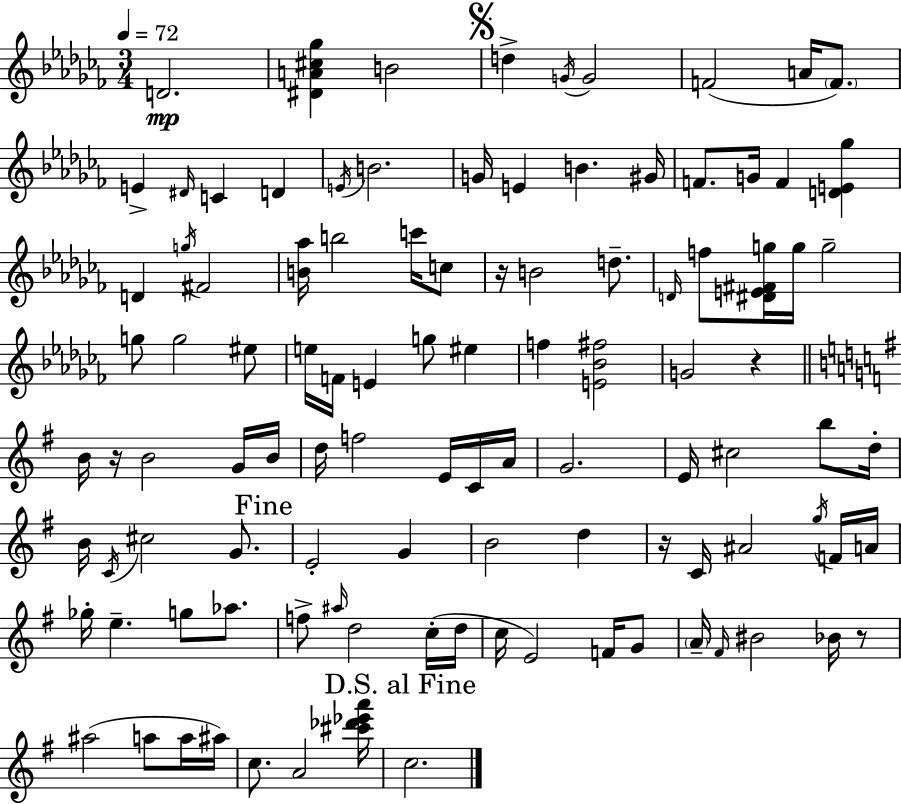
D4/h. [D#4,A4,C#5,Gb5]/q B4/h D5/q {G4/s} G4/h F4/h A4/s F4/e. E4/q {D#4/s} C4/q D4/q {E4/s} B4/h. G4/s E4/q B4/q. G#4/s F4/e. G4/s F4/q [D4,E4,Gb5]/q D4/q {G5/s} F#4/h [B4,Ab5]/s B5/h C6/s C5/e R/s B4/h D5/e. {D4/s} F5/e [D#4,E4,F#4,G5]/s G5/s G5/h G5/e G5/h E#5/e E5/s F4/s E4/q G5/e E#5/q F5/q [E4,Bb4,F#5]/h G4/h R/q B4/s R/s B4/h G4/s B4/s D5/s F5/h E4/s C4/s A4/s G4/h. E4/s C#5/h B5/e D5/s B4/s {C4/s} C#5/h G4/e. E4/h G4/q B4/h D5/q R/s C4/s A#4/h {G5/s} F4/s A4/s Gb5/s E5/q. G5/e Ab5/e. F5/e {A#5/s} D5/h C5/s D5/s C5/s E4/h F4/s G4/e A4/s {F#4/s} B#4/h Bb4/s R/e A#5/h A5/e A5/s A#5/s C5/e. A4/h [C#6,Db6,Eb6,A6]/s C5/h.